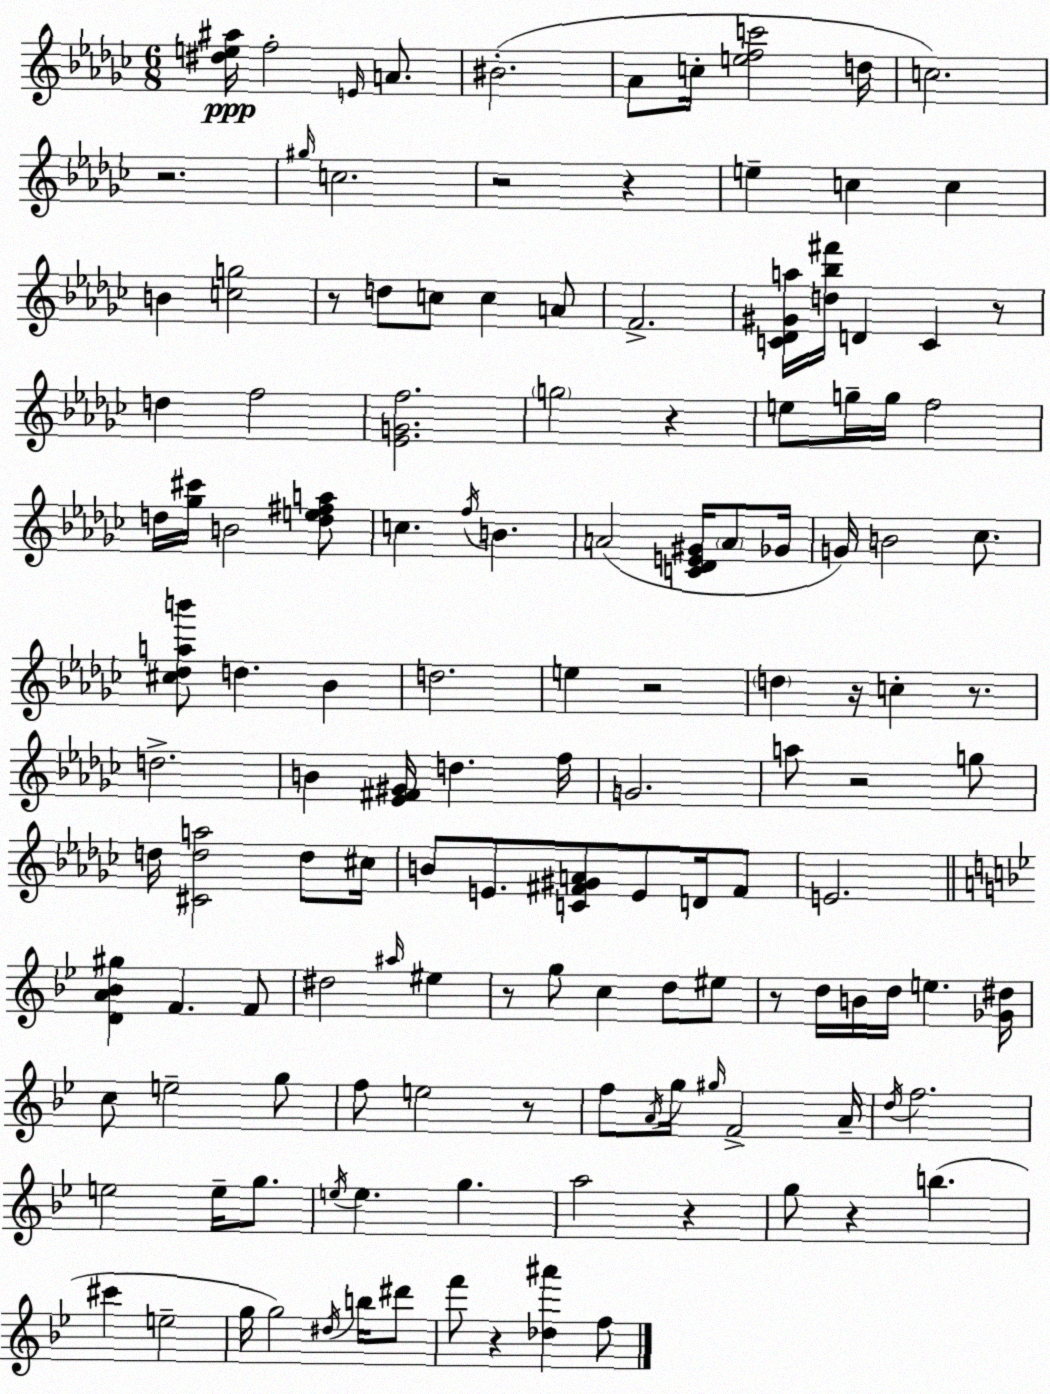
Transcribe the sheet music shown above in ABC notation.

X:1
T:
M:6/8
L:1/8
K:Ebm
!ppp![^d=e^a]/2 .f4 {=E/2} =A3/2 | (.^B6 | A .=c/2 [=ef=c']4 =d/2 | =c6) |
z6 | {^g/2} =c6 | z4 z2 | !tenuto!=e2 =c2 =c2 |
=B2 [=c=g]4 | z =d =c =c2 =A | !accent!F6 | [=CD^G=a]/2 [=db^f']/2 =D2 =C2 z |
=d2 f4 | [E=Gf]6 | =g4 z2 | =e !tenuto!=g/2 =g/2 f4 |
=d/2 [g^c']/2 =B4 [=d=e^f=a] | =c3 {/f/2} =B3 | (=A4 [=CD=E^G]/2 =A _G/2 | =G/2) =B4 c3/2 |
[^cd=a=b'] =d3 _B2 | =d6 | =e2 z4 | =d2 z/2 .=c2 z3/2 |
!accent!=d6 | =B2 [E^F^G]/2 =d3 =f/2 | =G6 | =a z4 =g |
=d/2 [^C=d=a]4 =d ^c/2 | =B =E3/2 [=C^F^G=A] =E =D/2 ^F | =E6 ||
K:Gm
[DAB^g]2 F3 F | ^d4 {^a/2} ^e2 | z g c2 d ^e | z d/2 =B/2 d/2 =e3 [_G^d]/2 |
c !tenuto!=e4 g | f =e4 z | f {/A/2} g/2 {^g/2} !accent!F4 !tenuto!A/2 | {/d/2} f6 |
=e4 !tenuto!=e/2 g3/2 | {/=e/2} =e3 g3 | a4 z2 | g z2 (=b3 |
^c'2 !tenuto!=e4 | g/2 g4) {/^d/2} =b/2 ^d' | f' z2 [_d^a']2 f |]